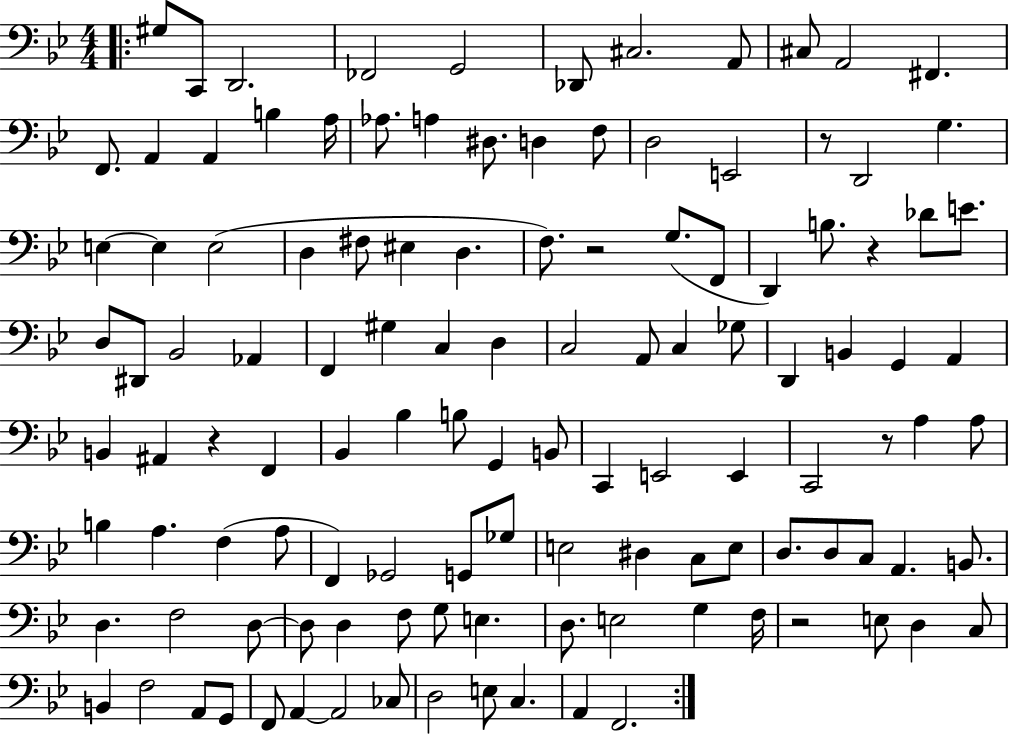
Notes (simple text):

G#3/e C2/e D2/h. Fb2/h G2/h Db2/e C#3/h. A2/e C#3/e A2/h F#2/q. F2/e. A2/q A2/q B3/q A3/s Ab3/e. A3/q D#3/e. D3/q F3/e D3/h E2/h R/e D2/h G3/q. E3/q E3/q E3/h D3/q F#3/e E#3/q D3/q. F3/e. R/h G3/e. F2/e D2/q B3/e. R/q Db4/e E4/e. D3/e D#2/e Bb2/h Ab2/q F2/q G#3/q C3/q D3/q C3/h A2/e C3/q Gb3/e D2/q B2/q G2/q A2/q B2/q A#2/q R/q F2/q Bb2/q Bb3/q B3/e G2/q B2/e C2/q E2/h E2/q C2/h R/e A3/q A3/e B3/q A3/q. F3/q A3/e F2/q Gb2/h G2/e Gb3/e E3/h D#3/q C3/e E3/e D3/e. D3/e C3/e A2/q. B2/e. D3/q. F3/h D3/e D3/e D3/q F3/e G3/e E3/q. D3/e. E3/h G3/q F3/s R/h E3/e D3/q C3/e B2/q F3/h A2/e G2/e F2/e A2/q A2/h Cb3/e D3/h E3/e C3/q. A2/q F2/h.